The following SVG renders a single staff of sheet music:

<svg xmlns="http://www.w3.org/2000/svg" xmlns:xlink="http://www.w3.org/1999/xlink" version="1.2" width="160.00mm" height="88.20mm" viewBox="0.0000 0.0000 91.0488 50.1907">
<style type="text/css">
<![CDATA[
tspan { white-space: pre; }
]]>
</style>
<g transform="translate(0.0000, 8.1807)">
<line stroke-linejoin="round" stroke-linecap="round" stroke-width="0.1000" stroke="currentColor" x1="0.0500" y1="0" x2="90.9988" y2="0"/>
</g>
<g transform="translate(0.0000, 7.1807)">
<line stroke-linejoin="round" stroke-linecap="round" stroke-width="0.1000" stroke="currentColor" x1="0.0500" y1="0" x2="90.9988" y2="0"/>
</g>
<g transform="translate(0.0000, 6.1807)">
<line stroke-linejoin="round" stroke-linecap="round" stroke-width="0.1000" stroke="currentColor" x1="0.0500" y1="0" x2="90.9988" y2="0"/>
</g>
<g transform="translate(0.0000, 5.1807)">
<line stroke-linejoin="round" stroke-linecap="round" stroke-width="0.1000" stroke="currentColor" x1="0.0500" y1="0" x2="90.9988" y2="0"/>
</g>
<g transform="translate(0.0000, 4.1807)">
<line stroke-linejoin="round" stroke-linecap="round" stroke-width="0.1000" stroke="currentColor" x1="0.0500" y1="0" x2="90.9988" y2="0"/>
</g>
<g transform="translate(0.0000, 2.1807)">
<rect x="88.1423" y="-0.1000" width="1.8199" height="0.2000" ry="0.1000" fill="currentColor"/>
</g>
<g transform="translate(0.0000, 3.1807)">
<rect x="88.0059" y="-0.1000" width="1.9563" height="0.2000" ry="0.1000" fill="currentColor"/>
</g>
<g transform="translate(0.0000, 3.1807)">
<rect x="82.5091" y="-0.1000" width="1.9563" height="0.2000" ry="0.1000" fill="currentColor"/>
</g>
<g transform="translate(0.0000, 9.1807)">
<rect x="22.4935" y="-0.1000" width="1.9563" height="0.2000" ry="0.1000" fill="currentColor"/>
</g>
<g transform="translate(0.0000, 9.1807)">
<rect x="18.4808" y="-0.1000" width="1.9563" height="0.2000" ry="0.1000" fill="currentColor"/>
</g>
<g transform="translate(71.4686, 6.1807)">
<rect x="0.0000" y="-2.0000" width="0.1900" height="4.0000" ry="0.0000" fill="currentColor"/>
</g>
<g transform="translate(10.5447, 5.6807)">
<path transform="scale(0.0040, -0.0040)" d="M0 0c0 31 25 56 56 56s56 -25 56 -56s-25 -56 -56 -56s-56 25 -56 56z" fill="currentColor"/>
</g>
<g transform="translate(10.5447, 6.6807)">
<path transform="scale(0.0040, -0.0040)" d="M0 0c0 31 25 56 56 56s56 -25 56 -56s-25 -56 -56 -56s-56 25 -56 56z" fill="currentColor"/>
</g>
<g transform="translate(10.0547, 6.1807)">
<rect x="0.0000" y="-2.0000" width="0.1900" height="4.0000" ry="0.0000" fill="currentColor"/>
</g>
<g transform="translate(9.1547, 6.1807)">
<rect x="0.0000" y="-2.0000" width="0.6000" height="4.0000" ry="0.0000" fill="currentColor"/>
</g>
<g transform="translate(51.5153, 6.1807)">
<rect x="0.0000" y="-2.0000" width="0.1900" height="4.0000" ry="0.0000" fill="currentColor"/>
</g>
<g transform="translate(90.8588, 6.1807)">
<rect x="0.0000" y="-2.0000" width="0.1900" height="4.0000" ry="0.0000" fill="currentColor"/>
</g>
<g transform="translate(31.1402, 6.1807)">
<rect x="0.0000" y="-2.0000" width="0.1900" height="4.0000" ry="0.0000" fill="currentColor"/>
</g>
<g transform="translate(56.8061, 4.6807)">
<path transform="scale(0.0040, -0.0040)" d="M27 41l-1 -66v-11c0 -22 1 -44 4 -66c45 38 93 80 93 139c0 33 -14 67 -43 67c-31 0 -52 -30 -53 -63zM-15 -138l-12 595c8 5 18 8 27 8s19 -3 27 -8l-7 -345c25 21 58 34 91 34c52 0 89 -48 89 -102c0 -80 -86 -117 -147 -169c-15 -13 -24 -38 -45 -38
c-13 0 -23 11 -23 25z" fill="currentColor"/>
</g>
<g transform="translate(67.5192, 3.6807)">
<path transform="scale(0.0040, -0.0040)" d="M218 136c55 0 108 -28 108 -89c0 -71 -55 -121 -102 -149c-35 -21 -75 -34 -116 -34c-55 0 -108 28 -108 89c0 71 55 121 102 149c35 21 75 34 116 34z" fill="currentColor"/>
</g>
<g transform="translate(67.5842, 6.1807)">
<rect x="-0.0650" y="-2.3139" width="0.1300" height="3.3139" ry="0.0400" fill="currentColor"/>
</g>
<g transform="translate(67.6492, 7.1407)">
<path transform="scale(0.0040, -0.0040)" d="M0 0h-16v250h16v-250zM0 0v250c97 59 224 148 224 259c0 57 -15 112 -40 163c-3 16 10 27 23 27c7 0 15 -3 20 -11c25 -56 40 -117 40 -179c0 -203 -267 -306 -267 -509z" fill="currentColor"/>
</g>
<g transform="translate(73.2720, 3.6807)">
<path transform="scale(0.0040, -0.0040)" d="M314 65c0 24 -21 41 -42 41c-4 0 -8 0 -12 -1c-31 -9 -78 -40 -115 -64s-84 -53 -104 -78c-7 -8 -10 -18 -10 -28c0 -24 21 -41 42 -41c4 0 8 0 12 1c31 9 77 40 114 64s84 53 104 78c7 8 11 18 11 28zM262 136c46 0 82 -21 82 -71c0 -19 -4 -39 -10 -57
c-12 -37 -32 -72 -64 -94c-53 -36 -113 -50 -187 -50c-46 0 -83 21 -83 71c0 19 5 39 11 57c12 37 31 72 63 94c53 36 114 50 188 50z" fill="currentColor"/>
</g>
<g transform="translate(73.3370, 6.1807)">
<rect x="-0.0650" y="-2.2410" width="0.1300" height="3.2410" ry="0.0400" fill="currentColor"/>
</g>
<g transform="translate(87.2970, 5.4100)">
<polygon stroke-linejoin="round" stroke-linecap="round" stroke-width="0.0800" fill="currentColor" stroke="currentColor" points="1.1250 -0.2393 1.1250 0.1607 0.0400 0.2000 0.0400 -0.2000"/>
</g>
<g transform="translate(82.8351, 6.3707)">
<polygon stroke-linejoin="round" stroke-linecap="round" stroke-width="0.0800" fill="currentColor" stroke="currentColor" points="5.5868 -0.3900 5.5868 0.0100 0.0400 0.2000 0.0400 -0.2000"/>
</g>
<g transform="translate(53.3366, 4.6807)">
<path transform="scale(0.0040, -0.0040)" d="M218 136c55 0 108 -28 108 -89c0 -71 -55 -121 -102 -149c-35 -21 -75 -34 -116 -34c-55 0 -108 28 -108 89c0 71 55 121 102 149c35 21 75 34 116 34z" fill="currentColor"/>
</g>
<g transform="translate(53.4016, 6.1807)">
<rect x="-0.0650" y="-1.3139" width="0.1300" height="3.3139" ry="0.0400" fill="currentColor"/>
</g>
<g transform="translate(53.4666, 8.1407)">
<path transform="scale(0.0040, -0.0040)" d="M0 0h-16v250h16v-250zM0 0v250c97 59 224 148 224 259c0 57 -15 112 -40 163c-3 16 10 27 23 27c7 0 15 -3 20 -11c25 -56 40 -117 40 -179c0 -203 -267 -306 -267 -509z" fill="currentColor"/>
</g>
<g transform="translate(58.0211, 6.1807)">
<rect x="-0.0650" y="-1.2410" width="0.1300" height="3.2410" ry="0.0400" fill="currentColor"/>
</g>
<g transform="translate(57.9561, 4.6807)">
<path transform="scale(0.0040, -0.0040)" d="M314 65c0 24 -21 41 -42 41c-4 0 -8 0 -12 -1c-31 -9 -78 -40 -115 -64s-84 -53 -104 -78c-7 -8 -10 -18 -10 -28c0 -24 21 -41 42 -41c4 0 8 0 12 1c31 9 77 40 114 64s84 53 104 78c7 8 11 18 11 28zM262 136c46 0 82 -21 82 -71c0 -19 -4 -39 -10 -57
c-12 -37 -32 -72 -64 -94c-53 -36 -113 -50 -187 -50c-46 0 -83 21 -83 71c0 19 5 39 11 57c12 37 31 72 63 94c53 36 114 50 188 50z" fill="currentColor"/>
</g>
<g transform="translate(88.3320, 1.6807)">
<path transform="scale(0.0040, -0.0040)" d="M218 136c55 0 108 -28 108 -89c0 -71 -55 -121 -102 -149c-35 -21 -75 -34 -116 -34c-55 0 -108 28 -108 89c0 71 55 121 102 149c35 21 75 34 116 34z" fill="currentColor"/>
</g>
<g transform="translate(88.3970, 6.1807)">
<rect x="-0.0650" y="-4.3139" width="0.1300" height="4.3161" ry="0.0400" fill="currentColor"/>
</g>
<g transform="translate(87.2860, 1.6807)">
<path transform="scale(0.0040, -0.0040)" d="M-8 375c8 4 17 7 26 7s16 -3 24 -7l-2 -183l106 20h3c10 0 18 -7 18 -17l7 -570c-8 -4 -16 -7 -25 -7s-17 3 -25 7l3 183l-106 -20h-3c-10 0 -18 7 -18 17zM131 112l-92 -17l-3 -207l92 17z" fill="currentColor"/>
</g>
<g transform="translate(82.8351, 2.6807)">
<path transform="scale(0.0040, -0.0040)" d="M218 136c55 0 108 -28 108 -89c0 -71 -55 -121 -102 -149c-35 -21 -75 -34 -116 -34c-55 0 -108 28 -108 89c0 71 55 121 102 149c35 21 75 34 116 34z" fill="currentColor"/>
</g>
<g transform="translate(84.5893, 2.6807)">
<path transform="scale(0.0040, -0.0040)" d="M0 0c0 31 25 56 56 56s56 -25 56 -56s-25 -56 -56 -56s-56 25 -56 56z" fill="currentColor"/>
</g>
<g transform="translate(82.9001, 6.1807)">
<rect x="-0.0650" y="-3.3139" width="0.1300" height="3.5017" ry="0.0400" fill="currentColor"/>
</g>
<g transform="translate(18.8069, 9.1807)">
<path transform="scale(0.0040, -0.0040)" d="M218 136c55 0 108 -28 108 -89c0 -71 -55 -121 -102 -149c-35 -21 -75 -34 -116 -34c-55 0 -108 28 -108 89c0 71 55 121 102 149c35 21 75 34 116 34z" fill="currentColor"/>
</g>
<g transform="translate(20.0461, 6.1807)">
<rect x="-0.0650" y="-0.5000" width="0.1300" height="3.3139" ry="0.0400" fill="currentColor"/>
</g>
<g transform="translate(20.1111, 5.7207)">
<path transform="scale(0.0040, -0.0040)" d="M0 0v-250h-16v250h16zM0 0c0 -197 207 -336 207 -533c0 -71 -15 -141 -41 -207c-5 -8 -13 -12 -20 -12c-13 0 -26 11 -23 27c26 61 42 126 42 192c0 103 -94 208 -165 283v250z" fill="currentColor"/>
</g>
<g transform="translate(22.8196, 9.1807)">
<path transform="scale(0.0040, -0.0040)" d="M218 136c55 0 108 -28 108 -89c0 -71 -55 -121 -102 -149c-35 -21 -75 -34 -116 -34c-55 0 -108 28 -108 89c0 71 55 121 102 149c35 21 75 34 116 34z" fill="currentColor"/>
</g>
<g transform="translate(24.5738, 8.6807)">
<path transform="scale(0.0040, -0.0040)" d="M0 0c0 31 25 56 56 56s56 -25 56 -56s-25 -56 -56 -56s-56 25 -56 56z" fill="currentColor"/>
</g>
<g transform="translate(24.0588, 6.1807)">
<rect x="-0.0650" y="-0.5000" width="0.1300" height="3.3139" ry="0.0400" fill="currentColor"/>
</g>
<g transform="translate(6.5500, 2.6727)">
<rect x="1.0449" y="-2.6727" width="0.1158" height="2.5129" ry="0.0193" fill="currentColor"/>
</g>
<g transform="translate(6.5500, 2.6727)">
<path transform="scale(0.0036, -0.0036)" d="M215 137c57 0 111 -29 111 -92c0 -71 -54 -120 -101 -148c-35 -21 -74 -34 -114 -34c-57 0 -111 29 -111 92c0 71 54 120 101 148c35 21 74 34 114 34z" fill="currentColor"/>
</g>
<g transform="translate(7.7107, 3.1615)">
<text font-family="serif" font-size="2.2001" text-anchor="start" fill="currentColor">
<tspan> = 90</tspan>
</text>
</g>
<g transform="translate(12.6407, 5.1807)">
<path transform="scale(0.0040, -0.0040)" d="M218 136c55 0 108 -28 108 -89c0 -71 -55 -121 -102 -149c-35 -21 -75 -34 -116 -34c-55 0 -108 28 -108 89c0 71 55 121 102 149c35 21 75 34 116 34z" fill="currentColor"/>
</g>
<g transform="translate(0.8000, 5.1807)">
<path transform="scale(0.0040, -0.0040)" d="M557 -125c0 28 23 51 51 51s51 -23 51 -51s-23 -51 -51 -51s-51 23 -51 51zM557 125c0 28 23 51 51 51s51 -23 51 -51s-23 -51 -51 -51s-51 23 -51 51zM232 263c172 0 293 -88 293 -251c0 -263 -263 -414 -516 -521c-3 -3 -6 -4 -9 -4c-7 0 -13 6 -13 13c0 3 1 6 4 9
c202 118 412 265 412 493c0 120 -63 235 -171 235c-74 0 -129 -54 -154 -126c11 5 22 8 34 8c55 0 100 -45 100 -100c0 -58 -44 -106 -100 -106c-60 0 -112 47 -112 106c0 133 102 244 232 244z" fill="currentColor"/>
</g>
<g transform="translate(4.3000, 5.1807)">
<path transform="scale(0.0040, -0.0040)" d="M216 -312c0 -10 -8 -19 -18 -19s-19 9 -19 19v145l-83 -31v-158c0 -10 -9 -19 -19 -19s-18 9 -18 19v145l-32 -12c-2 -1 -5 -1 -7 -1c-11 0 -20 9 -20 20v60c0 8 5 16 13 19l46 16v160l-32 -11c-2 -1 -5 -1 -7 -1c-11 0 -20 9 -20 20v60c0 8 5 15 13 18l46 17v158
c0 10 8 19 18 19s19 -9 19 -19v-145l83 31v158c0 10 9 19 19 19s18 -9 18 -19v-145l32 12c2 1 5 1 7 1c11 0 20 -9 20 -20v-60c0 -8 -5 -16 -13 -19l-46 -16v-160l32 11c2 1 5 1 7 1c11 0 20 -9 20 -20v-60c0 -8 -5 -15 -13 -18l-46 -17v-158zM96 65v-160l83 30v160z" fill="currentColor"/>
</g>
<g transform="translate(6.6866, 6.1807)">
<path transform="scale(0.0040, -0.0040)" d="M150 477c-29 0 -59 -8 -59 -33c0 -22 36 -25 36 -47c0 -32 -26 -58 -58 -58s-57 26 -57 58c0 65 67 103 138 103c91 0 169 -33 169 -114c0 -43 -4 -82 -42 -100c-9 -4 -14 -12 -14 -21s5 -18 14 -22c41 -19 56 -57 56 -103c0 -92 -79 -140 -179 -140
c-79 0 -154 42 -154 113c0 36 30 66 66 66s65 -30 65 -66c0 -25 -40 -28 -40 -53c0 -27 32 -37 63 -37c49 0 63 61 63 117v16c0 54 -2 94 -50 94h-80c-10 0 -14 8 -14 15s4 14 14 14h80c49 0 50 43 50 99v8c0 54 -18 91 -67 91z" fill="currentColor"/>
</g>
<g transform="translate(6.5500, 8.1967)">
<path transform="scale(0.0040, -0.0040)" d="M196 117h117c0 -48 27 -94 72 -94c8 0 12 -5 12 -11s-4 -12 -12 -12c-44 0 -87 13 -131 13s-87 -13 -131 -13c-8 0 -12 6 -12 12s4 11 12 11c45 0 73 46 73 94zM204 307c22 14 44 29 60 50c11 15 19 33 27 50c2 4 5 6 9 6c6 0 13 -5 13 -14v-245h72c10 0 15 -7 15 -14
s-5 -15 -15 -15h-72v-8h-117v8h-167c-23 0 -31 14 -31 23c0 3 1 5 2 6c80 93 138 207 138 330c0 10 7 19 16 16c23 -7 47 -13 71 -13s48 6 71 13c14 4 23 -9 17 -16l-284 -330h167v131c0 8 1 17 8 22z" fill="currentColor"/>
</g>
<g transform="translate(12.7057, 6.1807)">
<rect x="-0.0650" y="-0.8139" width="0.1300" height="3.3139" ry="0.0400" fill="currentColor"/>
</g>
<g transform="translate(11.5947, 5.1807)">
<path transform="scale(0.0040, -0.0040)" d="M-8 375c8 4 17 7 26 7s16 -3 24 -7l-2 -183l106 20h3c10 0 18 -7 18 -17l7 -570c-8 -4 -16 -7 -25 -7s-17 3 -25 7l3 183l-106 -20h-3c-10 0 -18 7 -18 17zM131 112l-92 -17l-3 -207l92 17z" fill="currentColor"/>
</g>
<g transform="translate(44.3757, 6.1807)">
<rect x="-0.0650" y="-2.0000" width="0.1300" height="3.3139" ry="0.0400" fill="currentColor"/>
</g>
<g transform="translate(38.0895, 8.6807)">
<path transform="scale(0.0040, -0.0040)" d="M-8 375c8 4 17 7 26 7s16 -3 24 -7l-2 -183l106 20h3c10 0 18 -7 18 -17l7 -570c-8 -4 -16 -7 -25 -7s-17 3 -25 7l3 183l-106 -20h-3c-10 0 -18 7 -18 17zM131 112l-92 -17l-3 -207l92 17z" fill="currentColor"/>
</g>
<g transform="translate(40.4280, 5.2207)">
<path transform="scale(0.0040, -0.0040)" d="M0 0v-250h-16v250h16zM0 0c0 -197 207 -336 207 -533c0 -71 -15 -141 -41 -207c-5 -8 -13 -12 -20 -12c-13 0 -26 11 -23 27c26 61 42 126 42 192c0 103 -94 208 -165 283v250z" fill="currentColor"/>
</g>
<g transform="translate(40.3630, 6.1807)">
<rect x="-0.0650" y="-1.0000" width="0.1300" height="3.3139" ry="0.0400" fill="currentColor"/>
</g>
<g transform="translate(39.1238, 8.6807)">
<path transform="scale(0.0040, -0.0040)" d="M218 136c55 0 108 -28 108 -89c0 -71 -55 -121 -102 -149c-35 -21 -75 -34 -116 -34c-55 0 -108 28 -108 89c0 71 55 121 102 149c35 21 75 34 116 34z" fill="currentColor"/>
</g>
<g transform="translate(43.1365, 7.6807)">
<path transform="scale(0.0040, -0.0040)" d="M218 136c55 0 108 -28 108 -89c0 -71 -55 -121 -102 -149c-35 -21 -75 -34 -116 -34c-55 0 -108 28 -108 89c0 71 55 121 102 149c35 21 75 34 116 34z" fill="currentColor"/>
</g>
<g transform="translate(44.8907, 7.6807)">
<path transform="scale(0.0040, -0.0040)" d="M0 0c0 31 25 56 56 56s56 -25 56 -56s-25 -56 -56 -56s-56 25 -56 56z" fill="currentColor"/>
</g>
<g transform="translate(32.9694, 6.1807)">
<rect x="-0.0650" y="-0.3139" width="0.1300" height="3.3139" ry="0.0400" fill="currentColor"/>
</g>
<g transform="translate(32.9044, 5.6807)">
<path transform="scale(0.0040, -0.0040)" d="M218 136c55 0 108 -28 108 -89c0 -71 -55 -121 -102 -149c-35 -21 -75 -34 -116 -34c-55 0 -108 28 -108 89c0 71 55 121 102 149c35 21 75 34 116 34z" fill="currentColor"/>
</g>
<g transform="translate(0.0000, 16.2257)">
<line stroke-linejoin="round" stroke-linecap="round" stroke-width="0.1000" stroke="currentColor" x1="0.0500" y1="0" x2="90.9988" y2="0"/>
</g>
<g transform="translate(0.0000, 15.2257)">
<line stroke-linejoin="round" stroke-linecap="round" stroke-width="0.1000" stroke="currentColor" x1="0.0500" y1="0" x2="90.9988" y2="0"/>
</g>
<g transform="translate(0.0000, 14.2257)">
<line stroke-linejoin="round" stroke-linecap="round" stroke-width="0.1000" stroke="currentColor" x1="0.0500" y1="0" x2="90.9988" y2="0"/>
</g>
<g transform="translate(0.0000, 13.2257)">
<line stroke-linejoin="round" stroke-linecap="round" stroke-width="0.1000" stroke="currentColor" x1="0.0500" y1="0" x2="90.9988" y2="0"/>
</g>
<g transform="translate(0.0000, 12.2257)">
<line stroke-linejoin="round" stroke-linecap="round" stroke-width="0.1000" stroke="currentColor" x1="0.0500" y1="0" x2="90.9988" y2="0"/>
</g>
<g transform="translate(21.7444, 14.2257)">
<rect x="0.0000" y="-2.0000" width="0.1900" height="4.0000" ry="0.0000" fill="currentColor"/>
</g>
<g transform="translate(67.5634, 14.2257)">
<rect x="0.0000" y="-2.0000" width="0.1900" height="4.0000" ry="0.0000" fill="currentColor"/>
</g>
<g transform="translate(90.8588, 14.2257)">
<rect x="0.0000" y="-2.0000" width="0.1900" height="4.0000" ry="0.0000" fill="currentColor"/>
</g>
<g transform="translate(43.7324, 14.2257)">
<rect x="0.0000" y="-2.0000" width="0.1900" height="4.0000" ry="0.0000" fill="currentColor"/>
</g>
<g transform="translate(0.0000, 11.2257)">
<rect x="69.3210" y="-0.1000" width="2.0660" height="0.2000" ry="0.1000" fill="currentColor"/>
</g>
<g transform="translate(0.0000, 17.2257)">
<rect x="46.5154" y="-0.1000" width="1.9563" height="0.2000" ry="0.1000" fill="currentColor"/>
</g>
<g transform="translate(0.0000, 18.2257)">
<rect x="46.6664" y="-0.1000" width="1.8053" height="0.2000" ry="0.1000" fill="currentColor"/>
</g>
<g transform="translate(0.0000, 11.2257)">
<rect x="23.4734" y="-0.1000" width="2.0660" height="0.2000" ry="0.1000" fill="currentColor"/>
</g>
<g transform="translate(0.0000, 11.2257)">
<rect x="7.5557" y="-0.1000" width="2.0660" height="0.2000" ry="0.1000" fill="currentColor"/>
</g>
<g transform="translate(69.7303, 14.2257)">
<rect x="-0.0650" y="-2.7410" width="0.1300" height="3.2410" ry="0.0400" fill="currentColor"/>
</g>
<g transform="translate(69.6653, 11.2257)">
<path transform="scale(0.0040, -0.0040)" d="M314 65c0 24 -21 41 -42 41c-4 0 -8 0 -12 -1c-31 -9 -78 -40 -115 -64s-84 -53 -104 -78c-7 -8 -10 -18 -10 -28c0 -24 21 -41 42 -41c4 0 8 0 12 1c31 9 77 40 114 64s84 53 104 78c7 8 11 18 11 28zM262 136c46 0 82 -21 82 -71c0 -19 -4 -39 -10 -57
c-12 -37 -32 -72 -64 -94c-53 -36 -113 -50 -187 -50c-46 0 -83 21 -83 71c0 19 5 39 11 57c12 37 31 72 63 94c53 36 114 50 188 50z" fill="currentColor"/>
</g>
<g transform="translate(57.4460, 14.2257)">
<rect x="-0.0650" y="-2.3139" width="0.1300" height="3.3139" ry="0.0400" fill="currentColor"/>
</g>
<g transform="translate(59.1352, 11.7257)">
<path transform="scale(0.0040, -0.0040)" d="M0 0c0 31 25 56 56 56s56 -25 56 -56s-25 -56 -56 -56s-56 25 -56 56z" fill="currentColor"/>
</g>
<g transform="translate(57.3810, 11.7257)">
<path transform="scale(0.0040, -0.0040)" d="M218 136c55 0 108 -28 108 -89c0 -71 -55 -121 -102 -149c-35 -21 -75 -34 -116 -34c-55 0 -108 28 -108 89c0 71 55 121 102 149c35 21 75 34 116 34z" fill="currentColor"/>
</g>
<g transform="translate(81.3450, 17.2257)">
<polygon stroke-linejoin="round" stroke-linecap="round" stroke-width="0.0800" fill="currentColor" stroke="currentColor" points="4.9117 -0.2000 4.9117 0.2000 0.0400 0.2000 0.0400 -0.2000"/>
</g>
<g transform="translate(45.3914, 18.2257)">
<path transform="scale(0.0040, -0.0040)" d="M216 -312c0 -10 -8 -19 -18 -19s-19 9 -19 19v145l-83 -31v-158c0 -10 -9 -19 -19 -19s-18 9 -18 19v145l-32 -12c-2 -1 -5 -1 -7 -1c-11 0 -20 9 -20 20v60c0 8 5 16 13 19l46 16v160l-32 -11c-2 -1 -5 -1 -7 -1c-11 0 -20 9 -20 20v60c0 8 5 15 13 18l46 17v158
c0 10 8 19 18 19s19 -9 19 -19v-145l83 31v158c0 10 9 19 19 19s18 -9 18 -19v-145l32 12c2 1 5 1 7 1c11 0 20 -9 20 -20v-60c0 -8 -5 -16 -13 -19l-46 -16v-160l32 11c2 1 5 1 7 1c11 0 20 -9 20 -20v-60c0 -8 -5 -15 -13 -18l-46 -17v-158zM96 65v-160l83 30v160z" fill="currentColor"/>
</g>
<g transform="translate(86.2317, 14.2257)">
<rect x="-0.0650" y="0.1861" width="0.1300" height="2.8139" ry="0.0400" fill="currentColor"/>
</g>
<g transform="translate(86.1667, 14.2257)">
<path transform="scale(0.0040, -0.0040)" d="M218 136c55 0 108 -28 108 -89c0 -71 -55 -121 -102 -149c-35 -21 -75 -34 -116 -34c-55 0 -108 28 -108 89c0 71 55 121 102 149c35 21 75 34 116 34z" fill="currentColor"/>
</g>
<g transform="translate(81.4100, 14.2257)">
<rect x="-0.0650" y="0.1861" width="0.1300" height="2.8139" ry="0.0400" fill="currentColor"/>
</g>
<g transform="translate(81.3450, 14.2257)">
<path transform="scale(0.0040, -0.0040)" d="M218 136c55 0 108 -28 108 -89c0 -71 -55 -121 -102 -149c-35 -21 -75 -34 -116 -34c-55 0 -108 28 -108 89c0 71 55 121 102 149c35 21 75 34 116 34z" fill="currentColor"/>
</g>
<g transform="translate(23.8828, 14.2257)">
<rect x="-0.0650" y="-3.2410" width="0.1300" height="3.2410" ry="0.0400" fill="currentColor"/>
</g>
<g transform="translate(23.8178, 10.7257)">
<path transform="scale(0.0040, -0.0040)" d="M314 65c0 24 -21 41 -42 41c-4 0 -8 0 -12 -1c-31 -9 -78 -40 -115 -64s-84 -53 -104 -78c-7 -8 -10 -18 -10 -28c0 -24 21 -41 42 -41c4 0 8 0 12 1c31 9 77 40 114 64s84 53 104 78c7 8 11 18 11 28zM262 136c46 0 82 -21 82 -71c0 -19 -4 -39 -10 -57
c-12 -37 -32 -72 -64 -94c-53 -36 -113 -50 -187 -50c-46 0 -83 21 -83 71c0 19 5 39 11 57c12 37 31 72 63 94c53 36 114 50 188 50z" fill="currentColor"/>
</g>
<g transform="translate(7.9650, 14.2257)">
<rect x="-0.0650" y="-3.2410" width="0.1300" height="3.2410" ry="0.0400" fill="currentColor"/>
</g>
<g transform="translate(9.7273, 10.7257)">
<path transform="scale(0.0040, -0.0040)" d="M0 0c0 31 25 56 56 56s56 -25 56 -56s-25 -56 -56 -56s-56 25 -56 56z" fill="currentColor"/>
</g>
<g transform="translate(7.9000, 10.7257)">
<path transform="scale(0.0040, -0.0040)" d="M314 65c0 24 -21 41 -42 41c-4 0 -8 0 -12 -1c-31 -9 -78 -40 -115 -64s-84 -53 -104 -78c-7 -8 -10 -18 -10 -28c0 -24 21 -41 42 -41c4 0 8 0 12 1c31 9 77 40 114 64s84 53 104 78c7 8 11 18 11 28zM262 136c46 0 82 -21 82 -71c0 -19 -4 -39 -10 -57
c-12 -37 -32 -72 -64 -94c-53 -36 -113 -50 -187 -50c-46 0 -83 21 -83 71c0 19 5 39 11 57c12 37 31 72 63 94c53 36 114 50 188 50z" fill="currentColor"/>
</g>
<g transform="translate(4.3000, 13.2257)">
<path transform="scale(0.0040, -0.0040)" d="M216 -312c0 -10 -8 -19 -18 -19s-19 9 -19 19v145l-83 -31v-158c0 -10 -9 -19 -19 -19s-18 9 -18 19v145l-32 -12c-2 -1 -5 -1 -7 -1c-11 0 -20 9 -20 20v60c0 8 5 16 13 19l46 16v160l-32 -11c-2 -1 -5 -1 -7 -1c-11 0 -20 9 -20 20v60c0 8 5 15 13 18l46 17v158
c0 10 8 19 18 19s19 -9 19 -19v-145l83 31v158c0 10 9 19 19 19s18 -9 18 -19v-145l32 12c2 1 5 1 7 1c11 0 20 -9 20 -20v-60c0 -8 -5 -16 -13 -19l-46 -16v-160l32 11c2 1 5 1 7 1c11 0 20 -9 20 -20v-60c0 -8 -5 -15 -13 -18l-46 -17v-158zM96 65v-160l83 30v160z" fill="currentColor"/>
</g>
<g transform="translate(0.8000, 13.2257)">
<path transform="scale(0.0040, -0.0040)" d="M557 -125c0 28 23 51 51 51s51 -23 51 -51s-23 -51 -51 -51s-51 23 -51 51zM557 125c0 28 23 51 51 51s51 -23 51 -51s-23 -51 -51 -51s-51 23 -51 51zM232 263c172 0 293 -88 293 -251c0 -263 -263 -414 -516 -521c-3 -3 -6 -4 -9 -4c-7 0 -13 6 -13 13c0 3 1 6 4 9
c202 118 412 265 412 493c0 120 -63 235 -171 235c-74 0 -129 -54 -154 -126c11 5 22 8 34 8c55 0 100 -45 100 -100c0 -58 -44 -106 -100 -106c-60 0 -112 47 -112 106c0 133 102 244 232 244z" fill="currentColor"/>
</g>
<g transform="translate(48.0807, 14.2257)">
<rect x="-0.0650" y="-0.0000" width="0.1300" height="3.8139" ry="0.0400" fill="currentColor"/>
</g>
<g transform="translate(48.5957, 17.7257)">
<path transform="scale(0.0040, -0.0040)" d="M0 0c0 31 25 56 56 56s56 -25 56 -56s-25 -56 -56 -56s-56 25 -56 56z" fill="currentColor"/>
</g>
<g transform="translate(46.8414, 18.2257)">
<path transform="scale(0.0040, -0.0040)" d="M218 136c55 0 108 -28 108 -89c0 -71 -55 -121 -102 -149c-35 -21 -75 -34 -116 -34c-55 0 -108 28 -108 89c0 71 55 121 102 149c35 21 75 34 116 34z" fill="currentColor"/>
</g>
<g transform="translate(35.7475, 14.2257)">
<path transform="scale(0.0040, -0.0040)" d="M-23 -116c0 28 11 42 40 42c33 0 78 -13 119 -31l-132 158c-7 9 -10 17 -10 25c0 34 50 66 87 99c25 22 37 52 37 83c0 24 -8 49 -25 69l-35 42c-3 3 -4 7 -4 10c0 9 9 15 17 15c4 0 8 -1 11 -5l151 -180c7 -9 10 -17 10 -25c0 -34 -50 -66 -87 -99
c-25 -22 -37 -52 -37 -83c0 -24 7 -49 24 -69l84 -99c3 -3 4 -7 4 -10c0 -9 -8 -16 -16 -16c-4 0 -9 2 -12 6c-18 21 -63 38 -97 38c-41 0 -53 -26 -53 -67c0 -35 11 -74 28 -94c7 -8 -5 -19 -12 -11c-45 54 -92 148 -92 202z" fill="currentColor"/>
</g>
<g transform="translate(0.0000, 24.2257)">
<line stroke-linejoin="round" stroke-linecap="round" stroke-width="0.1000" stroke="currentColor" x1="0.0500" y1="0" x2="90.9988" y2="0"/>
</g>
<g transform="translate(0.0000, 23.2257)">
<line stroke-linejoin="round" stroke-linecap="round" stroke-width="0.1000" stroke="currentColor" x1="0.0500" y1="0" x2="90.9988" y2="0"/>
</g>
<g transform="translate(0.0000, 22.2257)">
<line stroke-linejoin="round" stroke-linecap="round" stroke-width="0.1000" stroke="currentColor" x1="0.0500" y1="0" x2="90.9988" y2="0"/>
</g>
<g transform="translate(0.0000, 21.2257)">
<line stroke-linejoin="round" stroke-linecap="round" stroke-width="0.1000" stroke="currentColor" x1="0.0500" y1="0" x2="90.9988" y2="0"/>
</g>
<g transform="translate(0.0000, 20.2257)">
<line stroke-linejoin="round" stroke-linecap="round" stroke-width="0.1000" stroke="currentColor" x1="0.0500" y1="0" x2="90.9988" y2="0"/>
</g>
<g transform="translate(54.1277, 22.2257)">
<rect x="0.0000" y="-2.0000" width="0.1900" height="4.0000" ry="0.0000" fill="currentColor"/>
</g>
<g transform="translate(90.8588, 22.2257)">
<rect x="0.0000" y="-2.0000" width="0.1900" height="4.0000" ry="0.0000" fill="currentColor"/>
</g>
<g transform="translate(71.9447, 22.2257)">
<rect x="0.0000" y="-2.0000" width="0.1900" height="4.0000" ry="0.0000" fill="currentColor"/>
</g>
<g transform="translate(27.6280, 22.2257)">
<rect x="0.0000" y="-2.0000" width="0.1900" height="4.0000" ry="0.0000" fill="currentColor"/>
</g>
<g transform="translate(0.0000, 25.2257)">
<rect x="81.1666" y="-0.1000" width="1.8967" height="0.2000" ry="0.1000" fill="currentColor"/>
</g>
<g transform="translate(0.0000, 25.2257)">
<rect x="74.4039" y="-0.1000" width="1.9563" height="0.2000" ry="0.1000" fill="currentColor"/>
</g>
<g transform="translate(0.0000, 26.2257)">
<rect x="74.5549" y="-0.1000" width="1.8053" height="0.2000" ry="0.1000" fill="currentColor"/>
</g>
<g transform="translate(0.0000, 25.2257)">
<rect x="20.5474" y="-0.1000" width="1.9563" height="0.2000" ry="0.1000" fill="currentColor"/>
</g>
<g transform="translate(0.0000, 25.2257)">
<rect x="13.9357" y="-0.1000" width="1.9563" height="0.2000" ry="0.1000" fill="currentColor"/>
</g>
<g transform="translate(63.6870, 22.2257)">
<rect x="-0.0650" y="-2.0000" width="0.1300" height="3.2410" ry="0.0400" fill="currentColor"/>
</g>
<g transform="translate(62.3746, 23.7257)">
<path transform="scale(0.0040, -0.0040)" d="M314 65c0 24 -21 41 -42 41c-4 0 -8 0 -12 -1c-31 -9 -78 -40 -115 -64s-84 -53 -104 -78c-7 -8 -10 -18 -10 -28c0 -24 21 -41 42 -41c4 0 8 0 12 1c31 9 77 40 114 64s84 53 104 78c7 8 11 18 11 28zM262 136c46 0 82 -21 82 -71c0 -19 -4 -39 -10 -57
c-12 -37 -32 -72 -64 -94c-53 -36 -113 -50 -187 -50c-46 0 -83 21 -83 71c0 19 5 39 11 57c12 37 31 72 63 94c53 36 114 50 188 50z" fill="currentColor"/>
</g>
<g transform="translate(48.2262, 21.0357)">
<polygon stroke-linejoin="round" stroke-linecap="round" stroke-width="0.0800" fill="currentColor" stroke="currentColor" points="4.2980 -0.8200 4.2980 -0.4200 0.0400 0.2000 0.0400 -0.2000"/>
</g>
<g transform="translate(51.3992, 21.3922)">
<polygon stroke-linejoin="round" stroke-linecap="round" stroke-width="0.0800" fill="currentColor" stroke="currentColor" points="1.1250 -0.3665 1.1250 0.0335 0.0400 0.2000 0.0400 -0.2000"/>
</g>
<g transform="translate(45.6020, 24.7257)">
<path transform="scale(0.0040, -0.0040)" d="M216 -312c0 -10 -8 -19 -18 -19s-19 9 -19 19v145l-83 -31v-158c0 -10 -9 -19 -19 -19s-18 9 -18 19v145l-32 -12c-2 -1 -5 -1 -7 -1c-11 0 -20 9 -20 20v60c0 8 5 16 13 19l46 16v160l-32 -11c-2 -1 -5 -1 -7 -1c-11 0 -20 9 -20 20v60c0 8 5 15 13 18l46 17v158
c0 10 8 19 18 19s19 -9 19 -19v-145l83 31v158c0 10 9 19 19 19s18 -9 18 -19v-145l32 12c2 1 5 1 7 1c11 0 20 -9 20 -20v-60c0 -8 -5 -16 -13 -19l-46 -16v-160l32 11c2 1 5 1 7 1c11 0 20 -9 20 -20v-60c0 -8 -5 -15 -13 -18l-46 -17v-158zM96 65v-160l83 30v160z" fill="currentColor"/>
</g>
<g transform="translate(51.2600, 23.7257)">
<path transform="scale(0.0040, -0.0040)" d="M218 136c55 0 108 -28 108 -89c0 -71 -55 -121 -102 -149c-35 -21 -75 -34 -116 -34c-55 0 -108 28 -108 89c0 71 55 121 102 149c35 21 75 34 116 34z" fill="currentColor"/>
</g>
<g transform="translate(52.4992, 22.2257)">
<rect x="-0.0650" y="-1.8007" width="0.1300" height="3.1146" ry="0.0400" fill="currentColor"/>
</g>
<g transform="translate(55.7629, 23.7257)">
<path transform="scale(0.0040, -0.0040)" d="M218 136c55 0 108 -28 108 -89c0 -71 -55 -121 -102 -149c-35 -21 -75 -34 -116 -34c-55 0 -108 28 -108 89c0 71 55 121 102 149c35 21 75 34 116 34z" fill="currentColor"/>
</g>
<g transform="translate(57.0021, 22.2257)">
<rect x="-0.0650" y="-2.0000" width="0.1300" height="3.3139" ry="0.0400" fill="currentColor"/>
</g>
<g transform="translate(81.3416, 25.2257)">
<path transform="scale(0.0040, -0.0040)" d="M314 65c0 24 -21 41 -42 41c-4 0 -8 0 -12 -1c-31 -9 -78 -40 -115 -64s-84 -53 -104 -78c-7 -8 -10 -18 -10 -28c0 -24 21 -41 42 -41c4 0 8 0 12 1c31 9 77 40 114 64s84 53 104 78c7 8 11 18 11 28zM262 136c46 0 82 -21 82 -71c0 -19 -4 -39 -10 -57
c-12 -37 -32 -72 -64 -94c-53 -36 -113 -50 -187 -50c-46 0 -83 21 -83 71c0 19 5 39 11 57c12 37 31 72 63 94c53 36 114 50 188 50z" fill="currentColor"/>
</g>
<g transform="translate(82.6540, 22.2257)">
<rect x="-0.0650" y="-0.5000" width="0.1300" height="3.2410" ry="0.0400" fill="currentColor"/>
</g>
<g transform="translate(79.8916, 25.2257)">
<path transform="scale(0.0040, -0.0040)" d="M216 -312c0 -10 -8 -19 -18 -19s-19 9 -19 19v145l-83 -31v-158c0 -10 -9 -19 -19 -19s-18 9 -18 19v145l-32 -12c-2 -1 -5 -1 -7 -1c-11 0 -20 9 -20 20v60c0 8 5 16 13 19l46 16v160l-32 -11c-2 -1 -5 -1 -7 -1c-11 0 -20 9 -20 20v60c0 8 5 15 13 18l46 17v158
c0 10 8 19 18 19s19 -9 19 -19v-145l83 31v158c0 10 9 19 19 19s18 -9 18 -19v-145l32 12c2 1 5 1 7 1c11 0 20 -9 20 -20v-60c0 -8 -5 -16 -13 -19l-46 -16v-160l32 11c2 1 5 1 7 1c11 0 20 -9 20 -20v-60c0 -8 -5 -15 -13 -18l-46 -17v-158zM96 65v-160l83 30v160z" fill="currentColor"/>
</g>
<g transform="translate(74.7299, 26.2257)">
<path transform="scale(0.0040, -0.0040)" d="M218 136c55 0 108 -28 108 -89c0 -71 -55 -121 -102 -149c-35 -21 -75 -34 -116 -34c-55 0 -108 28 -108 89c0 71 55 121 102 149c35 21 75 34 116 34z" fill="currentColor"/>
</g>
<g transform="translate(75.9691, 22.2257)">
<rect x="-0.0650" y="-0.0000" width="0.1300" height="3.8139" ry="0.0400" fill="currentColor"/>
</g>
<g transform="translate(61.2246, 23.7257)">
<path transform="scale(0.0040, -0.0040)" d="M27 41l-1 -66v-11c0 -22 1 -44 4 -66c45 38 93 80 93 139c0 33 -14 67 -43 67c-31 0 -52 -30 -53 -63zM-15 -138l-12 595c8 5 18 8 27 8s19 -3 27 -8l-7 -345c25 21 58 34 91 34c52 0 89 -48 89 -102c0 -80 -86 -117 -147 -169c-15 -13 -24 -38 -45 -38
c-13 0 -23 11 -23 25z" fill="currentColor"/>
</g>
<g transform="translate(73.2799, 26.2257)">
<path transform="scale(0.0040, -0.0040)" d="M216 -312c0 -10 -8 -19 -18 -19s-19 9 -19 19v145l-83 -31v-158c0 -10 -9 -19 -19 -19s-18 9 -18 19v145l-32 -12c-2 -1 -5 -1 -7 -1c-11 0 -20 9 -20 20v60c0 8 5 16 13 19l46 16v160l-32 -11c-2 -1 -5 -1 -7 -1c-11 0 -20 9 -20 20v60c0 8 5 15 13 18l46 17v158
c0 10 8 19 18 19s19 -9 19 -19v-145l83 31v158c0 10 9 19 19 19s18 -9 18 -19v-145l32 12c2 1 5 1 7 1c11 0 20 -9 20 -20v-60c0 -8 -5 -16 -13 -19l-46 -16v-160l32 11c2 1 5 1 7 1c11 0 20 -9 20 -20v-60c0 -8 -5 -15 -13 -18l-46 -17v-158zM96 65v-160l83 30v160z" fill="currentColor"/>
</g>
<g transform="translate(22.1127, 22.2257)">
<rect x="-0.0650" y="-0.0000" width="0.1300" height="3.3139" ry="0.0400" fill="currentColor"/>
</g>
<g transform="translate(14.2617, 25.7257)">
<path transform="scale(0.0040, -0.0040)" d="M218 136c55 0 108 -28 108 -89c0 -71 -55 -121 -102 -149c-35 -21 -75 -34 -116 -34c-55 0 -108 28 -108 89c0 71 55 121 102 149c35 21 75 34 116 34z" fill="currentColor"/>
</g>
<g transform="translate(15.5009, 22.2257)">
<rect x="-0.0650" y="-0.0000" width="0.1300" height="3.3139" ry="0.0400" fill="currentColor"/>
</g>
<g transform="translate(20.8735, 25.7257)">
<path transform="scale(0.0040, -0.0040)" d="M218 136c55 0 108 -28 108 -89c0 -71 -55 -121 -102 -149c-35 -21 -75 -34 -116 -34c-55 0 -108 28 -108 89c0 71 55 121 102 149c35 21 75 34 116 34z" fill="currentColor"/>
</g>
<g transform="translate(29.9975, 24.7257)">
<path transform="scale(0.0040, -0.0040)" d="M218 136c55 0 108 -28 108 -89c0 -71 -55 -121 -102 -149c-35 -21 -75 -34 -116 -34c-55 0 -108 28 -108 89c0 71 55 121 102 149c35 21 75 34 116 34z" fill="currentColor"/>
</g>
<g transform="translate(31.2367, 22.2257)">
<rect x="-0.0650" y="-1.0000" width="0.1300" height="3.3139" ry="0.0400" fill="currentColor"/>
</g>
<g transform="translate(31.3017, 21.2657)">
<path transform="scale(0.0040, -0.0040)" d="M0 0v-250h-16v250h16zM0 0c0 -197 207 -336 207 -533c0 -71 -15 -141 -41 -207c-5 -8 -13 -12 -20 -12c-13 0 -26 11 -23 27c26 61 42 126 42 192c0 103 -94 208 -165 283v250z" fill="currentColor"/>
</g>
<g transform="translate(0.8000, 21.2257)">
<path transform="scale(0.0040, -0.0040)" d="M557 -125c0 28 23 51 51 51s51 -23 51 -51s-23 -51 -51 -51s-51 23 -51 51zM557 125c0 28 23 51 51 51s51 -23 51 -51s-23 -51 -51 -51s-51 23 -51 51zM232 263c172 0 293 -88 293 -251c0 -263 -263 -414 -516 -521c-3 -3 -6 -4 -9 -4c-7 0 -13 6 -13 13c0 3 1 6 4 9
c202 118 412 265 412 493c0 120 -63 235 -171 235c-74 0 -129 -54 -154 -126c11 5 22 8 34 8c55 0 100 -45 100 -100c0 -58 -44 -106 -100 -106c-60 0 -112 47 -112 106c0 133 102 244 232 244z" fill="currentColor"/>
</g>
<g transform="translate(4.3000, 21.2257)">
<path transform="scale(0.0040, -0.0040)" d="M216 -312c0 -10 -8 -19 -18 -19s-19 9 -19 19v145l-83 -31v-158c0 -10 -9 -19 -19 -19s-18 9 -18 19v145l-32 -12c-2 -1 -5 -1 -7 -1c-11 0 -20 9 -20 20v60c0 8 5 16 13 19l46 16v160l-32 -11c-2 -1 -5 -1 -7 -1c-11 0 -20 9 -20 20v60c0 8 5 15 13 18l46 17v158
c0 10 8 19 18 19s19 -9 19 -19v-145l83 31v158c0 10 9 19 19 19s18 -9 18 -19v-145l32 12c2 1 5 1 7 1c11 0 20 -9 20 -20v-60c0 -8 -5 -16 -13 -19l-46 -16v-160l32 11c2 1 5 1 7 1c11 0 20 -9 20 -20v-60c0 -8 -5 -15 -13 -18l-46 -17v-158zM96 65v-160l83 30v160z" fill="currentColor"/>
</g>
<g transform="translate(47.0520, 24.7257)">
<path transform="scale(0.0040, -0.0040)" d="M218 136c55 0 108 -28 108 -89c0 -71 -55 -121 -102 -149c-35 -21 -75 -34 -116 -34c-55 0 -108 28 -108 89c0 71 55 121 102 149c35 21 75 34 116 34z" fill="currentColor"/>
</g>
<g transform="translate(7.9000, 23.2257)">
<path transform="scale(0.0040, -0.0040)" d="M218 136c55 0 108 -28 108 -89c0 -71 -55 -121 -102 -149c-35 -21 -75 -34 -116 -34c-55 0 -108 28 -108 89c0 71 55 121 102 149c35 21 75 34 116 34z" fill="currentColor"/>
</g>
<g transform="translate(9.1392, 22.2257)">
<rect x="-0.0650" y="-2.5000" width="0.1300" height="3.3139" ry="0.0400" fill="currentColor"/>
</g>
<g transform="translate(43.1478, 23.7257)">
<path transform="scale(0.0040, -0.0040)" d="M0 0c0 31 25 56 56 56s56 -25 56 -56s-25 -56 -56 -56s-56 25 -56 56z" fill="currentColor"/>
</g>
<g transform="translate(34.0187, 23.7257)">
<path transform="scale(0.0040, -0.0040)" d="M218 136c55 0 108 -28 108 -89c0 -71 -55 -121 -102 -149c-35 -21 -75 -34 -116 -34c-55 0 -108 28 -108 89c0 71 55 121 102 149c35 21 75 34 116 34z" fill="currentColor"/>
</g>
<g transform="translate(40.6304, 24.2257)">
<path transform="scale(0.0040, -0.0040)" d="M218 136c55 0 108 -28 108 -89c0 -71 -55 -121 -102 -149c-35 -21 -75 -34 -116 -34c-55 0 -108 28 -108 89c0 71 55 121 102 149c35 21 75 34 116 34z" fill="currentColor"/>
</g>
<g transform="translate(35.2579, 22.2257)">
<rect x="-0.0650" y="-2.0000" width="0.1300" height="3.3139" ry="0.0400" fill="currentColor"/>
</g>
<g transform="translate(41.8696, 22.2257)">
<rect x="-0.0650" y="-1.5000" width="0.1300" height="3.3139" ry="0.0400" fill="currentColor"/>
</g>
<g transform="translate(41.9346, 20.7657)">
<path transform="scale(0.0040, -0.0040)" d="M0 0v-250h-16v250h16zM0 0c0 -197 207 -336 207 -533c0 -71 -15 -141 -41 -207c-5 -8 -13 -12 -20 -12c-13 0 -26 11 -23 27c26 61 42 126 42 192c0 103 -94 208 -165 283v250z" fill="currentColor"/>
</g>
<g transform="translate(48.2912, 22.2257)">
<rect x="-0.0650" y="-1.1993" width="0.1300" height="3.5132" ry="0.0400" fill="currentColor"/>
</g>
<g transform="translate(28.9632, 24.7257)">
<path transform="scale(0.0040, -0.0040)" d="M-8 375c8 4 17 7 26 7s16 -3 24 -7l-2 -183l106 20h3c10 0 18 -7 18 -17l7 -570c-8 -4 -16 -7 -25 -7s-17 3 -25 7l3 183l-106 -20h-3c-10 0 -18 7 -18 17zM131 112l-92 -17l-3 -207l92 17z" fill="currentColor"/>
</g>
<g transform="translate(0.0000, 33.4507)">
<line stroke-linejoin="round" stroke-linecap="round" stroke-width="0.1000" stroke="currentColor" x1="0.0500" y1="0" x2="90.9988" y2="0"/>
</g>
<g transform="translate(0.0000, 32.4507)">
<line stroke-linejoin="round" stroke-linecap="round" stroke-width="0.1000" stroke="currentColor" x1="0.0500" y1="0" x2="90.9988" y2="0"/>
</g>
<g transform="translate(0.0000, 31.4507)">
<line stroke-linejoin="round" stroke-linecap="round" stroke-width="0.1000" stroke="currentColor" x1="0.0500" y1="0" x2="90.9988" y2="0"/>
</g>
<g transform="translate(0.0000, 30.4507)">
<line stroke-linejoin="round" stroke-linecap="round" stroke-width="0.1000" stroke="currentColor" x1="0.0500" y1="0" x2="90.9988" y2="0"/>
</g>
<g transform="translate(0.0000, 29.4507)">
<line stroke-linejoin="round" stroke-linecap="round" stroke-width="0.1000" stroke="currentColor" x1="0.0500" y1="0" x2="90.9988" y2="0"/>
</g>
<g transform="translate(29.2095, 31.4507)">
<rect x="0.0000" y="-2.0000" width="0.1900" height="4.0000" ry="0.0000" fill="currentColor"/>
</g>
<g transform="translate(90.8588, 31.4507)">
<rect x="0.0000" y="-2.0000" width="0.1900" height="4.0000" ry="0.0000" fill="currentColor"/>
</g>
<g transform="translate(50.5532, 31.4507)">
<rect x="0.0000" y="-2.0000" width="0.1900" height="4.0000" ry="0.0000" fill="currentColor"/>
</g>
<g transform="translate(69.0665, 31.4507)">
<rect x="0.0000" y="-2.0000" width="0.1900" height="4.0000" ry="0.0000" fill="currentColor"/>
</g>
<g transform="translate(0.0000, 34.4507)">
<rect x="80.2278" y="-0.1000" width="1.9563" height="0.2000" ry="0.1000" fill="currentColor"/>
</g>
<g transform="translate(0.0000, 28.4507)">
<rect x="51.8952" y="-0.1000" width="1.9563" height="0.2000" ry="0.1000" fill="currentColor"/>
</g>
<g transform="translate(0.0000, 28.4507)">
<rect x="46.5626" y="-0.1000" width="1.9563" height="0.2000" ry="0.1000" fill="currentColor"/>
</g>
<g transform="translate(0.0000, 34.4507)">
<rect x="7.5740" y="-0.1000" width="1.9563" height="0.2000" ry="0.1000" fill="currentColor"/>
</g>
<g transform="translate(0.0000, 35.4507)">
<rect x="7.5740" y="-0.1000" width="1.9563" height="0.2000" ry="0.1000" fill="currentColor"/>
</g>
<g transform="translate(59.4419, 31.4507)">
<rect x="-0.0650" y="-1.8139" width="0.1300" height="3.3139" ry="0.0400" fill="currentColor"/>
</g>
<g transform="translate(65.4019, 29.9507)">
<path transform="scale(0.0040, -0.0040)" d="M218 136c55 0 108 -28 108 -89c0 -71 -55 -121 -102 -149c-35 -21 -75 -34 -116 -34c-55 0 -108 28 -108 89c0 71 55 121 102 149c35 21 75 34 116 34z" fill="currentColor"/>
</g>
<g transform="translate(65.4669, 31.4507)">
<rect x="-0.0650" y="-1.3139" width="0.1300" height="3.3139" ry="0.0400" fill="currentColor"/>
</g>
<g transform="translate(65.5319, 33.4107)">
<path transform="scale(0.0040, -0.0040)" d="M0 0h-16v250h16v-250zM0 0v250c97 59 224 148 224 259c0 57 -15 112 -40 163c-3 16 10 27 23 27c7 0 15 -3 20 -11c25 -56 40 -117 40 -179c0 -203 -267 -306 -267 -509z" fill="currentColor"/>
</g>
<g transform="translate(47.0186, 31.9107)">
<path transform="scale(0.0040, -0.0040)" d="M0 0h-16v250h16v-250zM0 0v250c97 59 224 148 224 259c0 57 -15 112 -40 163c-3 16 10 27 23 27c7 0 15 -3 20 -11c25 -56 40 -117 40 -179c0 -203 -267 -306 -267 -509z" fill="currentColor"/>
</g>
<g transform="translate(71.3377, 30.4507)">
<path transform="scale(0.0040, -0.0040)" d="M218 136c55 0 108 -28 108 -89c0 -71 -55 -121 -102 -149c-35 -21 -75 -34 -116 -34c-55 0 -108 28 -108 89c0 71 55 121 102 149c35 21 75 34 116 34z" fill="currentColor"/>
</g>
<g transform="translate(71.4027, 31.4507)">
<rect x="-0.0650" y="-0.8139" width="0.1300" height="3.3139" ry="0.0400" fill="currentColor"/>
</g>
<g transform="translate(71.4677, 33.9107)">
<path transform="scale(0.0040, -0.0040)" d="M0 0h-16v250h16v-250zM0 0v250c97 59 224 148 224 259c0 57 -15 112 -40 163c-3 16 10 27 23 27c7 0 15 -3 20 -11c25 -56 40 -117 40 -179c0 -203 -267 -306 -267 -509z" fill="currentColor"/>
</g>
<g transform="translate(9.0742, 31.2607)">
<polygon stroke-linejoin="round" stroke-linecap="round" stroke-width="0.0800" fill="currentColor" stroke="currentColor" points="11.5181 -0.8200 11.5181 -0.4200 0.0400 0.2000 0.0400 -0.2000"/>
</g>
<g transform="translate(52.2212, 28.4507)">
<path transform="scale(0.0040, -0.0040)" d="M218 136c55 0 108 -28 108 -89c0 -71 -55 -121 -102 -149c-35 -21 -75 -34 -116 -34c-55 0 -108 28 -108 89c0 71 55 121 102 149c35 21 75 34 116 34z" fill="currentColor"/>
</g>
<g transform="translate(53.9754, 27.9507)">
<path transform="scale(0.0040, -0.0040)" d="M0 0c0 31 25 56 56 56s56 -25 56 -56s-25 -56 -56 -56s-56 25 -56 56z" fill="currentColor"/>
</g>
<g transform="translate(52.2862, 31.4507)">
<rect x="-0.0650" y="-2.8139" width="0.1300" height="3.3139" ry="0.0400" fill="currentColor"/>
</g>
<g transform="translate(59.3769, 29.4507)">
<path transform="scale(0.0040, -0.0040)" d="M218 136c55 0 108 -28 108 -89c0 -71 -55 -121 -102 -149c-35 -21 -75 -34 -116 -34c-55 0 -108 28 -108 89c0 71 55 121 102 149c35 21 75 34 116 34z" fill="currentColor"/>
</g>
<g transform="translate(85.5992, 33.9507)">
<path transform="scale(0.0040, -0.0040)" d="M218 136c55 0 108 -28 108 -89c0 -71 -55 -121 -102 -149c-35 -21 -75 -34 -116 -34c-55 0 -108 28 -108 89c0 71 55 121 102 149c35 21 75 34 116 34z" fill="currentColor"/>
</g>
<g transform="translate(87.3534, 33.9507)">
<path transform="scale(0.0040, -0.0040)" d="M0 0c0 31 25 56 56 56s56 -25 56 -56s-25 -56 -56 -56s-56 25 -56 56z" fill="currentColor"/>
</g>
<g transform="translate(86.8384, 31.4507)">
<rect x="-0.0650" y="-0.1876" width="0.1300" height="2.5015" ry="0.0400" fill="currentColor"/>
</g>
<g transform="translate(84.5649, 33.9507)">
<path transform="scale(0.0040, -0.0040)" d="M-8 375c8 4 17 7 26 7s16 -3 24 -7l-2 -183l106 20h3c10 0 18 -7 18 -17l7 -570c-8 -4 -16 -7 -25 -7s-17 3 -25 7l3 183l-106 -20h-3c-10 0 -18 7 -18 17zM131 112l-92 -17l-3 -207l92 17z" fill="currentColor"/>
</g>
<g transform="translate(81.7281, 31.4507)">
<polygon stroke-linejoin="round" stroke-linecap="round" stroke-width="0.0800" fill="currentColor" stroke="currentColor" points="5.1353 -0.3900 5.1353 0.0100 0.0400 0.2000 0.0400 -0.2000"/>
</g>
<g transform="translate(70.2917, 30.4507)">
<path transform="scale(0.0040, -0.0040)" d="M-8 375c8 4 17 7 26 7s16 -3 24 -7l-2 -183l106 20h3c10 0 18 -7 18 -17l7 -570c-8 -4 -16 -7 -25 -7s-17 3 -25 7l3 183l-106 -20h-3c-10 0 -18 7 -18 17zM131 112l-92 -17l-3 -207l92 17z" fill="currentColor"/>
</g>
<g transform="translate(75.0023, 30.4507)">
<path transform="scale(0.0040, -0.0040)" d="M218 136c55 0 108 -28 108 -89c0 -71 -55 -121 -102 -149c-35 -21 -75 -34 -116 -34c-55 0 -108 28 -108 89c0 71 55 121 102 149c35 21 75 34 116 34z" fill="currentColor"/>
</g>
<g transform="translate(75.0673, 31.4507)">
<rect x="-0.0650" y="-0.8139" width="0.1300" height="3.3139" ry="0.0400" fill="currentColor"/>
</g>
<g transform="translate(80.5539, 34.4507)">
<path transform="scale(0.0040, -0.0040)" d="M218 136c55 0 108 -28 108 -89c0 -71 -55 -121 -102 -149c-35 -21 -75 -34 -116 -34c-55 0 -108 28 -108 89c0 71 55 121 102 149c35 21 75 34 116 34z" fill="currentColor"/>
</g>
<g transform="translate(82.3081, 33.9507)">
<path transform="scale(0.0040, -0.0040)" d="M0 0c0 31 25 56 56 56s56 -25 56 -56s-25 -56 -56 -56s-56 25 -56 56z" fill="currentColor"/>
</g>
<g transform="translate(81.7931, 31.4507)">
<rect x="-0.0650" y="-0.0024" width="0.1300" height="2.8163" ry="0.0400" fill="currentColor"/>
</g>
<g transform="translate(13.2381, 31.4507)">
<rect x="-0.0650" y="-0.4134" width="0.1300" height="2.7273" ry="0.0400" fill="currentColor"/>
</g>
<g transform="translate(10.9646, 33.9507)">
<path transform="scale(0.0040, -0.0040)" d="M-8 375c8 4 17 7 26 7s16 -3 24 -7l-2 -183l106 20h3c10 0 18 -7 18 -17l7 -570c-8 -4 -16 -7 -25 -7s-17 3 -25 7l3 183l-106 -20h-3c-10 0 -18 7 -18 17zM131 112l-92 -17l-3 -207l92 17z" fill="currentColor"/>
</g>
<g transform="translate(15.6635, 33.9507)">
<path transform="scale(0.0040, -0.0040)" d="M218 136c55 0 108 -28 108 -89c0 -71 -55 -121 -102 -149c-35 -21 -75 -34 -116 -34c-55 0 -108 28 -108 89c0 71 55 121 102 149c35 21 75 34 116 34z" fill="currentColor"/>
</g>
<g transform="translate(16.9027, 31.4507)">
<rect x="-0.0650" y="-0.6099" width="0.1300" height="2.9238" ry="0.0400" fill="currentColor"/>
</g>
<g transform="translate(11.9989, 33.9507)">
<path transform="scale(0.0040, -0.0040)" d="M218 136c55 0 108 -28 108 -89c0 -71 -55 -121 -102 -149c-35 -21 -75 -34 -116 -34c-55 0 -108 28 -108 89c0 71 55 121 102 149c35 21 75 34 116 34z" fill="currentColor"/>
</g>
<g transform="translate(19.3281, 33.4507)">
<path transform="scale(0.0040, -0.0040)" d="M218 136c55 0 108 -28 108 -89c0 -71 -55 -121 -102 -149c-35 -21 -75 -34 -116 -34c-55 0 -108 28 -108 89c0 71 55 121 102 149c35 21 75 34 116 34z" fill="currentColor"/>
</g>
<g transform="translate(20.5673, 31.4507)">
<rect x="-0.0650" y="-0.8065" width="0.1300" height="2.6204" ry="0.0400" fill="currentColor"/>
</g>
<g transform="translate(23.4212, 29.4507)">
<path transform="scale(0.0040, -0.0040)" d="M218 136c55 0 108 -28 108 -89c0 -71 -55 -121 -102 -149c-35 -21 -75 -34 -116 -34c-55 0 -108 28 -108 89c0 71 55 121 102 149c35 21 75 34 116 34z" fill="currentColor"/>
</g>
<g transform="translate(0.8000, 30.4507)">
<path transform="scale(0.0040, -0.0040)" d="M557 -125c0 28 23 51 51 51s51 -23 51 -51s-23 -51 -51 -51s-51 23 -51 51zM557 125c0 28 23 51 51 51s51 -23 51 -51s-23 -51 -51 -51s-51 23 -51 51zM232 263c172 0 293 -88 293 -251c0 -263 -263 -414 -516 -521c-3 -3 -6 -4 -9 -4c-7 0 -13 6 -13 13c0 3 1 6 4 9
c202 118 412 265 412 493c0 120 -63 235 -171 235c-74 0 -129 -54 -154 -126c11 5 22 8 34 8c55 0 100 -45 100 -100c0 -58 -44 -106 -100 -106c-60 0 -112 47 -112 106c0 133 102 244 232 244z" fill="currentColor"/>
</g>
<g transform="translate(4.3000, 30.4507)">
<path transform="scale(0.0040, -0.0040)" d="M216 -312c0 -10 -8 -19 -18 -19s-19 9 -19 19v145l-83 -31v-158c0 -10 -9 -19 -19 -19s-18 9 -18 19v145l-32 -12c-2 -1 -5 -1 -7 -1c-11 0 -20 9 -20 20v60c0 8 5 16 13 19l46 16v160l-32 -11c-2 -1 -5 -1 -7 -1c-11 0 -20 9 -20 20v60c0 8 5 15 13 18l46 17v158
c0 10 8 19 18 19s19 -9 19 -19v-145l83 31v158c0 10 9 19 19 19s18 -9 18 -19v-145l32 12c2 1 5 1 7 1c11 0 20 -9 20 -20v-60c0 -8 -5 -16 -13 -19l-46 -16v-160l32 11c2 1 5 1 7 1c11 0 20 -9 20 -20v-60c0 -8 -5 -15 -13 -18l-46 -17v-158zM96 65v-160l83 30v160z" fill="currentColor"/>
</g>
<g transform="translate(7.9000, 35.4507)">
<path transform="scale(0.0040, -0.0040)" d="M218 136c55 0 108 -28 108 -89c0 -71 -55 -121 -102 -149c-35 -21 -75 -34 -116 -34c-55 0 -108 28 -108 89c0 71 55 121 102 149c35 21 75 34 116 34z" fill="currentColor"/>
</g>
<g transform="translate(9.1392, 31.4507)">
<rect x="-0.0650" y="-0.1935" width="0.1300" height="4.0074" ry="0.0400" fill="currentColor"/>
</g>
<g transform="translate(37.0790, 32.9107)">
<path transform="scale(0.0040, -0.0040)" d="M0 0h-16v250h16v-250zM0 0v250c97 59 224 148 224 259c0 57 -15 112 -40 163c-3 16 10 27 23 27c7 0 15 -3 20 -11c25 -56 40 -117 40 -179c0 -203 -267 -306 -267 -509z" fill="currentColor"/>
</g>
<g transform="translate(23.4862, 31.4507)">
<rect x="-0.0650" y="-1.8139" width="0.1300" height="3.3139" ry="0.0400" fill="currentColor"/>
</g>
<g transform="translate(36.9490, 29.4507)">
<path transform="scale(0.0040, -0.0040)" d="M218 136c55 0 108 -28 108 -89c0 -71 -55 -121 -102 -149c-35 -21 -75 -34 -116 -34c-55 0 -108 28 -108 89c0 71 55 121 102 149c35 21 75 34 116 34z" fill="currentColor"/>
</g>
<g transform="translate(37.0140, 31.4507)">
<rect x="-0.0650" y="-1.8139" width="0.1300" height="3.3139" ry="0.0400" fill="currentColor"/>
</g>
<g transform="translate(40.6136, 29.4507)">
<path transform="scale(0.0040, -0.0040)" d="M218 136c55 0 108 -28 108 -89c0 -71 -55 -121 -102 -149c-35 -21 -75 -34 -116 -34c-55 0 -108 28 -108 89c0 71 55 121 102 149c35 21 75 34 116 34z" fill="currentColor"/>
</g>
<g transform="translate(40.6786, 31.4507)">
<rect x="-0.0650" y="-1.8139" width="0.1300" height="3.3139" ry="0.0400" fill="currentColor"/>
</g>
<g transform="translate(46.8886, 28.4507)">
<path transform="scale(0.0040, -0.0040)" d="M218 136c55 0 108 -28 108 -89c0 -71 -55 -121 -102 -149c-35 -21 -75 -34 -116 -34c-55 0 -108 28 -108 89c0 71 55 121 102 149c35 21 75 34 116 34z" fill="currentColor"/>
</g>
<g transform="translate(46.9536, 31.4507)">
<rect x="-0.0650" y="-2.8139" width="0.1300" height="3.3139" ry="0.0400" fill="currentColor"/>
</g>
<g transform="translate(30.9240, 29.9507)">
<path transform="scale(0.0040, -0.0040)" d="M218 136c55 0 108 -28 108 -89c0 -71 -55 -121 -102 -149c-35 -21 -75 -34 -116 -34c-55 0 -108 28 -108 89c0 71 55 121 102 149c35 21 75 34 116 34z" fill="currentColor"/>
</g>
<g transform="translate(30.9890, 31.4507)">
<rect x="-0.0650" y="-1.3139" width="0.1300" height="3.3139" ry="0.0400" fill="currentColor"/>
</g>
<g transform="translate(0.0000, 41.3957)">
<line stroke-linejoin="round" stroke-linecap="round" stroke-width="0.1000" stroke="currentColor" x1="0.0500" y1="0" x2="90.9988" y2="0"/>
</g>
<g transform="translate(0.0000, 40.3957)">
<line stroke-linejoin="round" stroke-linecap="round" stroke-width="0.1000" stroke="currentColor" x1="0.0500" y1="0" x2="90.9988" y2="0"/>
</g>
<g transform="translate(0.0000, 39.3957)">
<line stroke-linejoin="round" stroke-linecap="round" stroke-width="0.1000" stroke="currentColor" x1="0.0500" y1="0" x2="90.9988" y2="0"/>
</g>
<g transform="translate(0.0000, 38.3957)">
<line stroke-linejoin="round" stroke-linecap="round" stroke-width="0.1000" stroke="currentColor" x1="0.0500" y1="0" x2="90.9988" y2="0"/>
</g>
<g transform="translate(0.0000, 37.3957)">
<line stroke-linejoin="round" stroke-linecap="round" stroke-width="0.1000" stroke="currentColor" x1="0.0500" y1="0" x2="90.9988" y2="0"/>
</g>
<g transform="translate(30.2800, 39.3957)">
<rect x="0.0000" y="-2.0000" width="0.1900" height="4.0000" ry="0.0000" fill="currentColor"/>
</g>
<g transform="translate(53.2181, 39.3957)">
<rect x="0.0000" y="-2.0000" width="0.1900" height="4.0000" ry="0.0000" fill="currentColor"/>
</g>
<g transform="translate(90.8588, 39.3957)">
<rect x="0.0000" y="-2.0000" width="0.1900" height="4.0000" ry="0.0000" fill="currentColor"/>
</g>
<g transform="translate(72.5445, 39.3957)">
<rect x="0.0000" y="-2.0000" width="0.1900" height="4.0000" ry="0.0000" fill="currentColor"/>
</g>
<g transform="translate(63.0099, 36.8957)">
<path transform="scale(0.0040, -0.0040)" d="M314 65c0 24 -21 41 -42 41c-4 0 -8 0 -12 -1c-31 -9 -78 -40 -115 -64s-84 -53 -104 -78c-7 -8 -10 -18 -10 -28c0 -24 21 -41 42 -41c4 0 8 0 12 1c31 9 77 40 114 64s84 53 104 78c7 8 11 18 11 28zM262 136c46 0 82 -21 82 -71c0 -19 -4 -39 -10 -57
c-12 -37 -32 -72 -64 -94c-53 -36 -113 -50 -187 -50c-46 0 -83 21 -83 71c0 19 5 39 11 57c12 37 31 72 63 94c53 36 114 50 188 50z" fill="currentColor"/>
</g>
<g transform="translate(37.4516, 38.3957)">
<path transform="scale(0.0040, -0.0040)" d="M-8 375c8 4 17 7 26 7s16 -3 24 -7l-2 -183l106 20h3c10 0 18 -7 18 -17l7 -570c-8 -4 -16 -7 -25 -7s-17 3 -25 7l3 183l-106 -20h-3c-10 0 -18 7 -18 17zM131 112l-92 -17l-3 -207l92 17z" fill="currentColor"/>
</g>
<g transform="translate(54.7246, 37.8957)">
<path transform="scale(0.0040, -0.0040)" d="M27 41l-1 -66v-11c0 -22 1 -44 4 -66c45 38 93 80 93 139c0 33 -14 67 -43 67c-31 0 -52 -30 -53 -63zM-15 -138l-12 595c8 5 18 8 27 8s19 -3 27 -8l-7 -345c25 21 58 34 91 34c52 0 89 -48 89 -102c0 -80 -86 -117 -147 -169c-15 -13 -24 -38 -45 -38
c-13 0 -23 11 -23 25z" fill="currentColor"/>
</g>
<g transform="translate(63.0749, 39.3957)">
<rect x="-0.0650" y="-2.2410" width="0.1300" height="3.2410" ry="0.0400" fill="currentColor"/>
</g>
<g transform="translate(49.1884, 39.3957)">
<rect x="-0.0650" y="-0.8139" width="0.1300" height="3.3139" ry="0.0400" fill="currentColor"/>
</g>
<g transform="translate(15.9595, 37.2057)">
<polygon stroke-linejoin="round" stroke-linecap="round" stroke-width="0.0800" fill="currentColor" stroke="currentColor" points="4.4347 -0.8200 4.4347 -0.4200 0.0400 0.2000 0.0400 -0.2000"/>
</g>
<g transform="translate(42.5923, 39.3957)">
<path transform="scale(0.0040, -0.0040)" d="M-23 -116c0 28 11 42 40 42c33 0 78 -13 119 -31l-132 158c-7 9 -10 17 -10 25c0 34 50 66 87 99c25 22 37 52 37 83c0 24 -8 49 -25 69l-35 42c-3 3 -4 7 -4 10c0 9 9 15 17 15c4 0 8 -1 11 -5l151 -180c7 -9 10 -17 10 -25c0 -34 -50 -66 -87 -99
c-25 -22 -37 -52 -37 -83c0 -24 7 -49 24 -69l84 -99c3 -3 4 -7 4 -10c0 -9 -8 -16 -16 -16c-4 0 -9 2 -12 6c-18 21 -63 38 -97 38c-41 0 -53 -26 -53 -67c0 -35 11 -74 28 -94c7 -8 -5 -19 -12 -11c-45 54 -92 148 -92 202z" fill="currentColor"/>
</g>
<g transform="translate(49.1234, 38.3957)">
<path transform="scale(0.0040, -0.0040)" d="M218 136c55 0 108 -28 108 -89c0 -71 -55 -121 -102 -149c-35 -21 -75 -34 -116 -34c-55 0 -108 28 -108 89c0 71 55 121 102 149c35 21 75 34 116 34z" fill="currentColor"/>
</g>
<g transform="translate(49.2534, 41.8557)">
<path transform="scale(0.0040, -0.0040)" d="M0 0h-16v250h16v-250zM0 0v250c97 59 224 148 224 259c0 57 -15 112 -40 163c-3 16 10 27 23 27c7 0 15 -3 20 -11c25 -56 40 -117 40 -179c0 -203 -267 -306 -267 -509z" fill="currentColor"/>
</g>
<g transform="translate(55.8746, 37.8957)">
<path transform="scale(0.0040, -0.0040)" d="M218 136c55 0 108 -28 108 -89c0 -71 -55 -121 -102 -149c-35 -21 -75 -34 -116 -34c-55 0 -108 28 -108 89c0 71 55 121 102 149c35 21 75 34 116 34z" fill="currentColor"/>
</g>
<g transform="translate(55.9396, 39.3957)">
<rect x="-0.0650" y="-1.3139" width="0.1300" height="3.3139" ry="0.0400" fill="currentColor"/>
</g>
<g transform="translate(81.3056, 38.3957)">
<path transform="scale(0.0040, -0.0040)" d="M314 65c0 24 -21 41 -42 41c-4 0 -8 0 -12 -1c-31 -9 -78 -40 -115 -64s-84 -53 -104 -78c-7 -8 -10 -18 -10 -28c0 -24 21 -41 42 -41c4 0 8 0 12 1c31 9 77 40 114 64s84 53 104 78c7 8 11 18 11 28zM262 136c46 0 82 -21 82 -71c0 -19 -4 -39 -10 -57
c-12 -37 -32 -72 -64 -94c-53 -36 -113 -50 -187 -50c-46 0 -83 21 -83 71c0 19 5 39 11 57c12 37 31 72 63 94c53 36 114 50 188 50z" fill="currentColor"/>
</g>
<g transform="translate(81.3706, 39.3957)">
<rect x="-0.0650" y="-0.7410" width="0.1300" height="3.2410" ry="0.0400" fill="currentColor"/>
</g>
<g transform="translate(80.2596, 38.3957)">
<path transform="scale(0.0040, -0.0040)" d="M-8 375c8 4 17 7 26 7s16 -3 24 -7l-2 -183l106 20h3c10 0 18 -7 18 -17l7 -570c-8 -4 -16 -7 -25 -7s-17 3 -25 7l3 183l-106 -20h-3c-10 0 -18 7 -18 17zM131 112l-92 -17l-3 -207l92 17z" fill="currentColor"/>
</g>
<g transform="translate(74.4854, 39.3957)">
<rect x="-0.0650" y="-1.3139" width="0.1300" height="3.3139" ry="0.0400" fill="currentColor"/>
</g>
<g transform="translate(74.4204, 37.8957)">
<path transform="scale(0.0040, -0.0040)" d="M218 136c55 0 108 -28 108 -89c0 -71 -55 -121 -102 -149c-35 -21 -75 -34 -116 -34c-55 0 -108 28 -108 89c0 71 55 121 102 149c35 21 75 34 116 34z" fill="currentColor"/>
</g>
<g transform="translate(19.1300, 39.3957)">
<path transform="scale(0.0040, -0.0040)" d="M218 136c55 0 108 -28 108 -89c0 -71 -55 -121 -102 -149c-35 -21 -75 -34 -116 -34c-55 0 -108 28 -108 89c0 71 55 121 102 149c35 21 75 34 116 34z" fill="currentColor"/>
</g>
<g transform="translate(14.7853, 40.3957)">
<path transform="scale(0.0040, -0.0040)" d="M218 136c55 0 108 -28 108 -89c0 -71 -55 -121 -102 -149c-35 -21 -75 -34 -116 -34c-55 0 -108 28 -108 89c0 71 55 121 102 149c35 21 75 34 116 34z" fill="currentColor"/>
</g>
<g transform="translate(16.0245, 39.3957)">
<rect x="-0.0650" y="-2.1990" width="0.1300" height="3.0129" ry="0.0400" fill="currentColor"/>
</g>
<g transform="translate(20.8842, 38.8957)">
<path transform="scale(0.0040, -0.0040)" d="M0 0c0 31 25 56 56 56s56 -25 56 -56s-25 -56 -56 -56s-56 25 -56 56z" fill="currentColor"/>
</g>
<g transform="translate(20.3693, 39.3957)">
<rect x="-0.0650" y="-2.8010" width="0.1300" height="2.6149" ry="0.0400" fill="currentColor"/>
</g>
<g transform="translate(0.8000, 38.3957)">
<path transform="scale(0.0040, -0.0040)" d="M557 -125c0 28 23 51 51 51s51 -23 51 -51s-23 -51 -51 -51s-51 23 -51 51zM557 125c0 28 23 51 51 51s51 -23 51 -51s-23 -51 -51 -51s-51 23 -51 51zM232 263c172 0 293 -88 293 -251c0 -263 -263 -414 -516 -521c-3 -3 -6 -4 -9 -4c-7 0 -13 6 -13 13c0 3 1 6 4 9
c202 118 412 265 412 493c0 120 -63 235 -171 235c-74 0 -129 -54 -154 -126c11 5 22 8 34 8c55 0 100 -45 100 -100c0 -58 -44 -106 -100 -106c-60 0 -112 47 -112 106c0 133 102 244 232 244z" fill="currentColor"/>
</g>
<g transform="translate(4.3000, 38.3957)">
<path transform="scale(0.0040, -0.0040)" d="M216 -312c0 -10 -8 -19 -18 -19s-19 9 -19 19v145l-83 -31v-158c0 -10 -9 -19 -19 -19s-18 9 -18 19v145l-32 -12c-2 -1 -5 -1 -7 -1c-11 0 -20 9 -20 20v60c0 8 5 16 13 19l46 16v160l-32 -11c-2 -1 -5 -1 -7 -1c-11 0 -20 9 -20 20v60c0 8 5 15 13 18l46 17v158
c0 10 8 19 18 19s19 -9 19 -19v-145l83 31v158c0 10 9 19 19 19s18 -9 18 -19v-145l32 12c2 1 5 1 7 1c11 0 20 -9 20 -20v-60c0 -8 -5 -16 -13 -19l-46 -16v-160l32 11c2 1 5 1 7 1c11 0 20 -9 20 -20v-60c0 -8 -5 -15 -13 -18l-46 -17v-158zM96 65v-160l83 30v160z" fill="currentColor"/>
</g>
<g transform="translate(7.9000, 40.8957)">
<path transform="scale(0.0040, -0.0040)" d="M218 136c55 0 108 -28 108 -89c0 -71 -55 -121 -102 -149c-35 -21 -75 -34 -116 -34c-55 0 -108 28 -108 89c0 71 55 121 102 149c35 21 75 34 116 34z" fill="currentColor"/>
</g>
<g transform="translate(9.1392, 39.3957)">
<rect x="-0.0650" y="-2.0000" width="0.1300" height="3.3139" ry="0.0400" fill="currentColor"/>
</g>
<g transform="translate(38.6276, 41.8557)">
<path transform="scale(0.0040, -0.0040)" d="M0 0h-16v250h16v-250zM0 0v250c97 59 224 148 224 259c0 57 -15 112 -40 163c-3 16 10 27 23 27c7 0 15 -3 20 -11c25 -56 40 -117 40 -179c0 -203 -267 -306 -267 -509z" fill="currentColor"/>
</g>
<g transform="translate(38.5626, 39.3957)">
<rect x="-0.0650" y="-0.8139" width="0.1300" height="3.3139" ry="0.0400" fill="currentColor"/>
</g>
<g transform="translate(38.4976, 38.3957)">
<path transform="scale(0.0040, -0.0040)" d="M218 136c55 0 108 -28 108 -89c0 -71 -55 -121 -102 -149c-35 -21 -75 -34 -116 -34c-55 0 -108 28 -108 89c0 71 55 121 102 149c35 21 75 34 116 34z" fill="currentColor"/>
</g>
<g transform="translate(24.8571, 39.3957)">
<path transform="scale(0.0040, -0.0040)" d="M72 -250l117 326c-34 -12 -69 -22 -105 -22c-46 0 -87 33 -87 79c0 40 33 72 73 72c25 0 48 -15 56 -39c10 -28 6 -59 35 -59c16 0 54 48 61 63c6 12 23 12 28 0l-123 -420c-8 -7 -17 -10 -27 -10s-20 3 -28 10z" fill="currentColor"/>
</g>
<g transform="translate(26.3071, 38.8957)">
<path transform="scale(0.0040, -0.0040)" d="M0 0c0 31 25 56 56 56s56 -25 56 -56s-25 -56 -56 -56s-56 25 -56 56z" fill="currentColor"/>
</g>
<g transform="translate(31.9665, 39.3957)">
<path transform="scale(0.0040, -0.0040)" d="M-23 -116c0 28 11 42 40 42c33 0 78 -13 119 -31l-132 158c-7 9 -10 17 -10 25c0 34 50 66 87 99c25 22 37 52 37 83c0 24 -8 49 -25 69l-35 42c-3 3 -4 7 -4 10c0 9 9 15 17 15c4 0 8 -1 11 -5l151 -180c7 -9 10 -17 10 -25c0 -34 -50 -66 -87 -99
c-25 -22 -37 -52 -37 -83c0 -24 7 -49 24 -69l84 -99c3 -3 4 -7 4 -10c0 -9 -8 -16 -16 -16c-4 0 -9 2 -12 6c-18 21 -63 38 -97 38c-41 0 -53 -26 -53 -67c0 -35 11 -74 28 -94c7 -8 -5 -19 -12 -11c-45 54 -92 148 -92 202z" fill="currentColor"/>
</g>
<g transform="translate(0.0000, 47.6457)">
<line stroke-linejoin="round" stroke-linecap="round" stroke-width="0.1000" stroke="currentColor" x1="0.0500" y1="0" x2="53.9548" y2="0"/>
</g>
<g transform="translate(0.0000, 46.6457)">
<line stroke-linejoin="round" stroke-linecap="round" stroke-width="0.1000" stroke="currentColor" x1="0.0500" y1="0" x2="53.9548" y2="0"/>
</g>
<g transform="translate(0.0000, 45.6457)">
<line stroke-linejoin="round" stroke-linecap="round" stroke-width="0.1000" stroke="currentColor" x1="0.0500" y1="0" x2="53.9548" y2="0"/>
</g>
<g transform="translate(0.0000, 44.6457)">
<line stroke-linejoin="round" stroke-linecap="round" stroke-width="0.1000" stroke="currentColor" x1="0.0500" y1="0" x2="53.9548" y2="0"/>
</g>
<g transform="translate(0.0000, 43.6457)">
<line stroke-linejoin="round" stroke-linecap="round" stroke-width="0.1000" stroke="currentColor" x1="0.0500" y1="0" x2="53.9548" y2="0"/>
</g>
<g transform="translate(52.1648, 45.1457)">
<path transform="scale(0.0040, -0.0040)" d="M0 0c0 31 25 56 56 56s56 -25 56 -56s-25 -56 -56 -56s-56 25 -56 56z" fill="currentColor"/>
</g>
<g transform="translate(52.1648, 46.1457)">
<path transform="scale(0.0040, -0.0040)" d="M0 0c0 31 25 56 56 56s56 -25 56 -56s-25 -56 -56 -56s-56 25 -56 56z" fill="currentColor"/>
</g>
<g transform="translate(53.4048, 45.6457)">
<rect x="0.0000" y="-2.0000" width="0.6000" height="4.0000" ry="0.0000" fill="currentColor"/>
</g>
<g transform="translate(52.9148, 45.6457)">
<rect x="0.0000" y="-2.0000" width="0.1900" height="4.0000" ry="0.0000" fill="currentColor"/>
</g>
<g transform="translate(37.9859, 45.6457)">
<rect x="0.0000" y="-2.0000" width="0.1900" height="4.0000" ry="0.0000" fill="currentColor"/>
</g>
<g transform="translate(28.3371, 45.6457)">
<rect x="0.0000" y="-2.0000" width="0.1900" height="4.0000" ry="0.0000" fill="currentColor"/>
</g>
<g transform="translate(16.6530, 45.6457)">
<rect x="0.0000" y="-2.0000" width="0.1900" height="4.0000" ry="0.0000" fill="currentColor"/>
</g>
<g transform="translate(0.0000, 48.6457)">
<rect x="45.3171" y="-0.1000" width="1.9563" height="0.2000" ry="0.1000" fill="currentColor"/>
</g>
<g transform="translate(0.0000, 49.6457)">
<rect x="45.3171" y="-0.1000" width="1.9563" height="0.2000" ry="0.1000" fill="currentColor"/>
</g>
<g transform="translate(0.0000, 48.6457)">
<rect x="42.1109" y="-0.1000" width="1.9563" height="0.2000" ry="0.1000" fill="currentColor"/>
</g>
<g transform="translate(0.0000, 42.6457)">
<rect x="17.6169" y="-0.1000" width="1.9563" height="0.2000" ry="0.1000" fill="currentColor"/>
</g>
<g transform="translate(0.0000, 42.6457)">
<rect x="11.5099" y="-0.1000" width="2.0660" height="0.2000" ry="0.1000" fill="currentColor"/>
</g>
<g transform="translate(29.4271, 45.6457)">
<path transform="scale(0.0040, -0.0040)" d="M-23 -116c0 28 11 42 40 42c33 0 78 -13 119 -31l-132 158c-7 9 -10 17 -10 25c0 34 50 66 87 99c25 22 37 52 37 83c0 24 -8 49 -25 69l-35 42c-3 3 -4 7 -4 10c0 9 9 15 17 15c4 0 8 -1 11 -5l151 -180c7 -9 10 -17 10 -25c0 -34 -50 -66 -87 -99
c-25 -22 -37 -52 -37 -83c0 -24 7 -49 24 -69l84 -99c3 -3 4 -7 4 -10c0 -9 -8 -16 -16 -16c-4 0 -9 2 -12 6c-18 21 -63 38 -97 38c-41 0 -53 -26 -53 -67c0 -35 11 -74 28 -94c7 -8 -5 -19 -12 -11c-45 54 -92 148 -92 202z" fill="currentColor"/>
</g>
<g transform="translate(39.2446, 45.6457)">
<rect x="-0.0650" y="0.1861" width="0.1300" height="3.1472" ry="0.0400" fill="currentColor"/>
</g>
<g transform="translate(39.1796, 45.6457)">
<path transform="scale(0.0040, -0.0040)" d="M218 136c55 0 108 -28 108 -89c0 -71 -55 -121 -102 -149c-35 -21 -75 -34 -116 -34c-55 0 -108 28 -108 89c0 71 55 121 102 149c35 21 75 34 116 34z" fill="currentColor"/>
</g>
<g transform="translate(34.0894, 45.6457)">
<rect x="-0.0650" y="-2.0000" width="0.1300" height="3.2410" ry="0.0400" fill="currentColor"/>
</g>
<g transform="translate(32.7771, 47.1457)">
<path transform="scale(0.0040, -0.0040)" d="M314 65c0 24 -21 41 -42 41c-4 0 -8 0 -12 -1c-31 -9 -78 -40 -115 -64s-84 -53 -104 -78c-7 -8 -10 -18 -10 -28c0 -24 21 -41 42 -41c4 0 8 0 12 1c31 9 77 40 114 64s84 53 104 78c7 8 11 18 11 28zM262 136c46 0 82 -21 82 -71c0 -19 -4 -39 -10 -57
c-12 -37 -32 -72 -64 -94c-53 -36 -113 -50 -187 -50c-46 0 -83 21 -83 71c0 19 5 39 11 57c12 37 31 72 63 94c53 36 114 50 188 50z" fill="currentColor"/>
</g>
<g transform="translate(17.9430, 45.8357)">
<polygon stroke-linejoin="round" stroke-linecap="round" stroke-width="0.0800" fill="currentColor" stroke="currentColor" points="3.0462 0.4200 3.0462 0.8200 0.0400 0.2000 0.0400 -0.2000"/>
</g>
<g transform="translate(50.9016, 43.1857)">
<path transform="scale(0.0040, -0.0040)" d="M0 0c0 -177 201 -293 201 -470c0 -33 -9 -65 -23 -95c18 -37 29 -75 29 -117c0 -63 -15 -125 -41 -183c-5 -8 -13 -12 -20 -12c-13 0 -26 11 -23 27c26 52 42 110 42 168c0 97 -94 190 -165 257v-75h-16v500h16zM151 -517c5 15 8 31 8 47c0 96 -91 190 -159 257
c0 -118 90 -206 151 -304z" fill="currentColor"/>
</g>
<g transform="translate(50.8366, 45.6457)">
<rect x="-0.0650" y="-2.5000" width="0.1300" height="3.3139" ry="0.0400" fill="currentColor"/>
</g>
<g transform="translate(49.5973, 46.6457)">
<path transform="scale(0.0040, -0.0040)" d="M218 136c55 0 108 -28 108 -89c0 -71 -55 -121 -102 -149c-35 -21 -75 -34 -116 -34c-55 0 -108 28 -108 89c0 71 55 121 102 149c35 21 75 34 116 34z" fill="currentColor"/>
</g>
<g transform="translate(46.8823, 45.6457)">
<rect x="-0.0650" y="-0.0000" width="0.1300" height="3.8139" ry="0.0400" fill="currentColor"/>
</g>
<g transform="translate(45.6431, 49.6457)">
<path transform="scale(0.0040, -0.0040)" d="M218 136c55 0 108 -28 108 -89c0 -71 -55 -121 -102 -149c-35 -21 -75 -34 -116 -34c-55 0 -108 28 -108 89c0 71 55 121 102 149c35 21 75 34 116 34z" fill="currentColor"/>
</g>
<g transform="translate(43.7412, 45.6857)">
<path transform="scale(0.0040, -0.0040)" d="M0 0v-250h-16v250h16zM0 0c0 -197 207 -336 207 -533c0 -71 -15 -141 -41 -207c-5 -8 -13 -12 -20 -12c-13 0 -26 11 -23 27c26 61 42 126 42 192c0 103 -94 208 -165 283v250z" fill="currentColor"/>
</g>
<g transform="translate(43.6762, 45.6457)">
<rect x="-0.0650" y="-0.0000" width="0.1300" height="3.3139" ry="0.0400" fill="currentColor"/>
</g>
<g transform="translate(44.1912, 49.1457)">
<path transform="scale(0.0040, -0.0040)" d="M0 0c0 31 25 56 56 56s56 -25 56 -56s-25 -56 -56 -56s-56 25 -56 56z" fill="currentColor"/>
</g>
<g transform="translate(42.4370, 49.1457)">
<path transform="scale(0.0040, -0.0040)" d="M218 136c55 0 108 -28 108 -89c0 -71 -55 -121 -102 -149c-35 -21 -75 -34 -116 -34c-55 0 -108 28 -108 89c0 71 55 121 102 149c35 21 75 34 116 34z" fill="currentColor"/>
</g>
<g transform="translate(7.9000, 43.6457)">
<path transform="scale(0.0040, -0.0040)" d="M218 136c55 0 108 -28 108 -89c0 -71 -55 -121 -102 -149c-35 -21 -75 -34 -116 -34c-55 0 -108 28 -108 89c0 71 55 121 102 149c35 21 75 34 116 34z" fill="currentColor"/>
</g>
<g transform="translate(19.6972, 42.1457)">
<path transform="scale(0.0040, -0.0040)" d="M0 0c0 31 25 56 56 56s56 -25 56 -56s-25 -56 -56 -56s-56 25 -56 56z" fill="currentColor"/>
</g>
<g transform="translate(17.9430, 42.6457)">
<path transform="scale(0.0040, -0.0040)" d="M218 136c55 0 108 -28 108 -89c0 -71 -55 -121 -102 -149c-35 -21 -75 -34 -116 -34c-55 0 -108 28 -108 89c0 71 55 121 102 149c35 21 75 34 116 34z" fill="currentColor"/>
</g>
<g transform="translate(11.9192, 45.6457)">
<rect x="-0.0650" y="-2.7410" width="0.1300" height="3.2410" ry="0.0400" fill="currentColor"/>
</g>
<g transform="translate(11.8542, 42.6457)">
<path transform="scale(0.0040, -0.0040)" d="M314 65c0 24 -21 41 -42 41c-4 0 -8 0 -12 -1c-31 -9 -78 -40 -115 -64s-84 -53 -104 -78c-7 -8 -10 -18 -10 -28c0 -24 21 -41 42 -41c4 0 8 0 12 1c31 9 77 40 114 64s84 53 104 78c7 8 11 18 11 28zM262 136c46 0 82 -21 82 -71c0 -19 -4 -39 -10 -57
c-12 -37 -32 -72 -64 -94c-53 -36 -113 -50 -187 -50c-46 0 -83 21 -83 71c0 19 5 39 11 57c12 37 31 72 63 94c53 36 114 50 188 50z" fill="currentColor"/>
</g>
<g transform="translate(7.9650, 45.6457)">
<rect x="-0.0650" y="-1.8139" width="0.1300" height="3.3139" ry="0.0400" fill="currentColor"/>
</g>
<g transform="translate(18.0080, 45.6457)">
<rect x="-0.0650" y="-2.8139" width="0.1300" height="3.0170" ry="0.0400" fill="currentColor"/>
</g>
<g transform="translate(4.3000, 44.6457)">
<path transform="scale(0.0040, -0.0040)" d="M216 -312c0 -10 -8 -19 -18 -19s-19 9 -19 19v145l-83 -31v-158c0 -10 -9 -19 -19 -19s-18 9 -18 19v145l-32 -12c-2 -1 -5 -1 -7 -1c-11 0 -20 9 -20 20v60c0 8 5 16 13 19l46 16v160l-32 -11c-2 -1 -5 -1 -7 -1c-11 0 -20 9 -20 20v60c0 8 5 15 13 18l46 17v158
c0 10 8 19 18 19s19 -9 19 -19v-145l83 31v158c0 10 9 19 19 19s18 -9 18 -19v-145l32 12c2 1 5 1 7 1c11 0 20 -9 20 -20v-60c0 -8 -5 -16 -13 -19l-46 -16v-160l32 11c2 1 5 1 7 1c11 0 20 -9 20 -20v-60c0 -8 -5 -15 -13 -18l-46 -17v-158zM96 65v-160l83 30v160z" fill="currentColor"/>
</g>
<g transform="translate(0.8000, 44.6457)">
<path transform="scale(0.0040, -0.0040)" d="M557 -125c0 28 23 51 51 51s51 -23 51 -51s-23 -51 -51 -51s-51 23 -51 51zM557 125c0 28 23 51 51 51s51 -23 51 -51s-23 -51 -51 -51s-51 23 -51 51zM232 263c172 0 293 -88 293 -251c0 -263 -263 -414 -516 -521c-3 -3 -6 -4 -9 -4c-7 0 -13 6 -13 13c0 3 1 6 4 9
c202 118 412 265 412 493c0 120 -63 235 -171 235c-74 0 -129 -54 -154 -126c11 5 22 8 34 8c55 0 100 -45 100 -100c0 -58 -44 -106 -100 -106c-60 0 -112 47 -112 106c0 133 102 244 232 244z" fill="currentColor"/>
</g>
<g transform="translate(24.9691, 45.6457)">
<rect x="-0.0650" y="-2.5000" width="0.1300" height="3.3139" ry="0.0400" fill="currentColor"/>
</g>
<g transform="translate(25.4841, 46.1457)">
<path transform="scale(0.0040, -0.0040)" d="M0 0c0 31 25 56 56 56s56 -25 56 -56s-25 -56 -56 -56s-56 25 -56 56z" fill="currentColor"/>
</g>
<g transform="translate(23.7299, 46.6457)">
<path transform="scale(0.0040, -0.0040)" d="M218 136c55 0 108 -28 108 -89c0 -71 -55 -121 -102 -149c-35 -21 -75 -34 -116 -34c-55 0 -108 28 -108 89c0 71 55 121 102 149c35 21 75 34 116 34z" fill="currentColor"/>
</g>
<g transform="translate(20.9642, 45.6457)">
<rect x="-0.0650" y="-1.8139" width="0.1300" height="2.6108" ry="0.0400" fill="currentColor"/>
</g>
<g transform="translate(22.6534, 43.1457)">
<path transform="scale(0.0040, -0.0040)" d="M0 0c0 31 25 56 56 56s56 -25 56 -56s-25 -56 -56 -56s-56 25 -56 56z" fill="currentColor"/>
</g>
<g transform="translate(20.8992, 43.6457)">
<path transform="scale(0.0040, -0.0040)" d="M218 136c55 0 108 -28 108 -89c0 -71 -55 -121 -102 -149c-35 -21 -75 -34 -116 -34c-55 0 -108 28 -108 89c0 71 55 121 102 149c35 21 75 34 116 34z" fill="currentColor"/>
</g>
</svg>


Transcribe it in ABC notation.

X:1
T:
M:3/4
L:1/8
Q:1/4=90
K:G clef=bass
|: =F,2 E,, E,,3 | E,2 =F,, A,,3 | G, _G,4 B, | B,4 D3/2 =F/2 |
D6 | D4 z2 | ^C,,3 B,3 | C4 D, D, |
B,,2 D,,2 D,,2 | =F,, A,,2 G,,3/2 ^F,, A,,/2 | A,,2 _A,,4 | ^C,,2 ^E,,4 |
C,, =F,, =F,, G,, A,2 | G,2 A, A,2 C | C3 A,2 G, | =F, =F,2 E,,3/2 =F,,3/2 |
A,,2 B,, D,3/2 z3/2 | z2 =F, z2 =F, | _G,2 B,4 | G,2 =F,4 |
A,2 C4 | C3/2 A,3/2 B,,3 | z2 A,,4 | D,2 D,,3/2 C,,2 B,,/2 :|